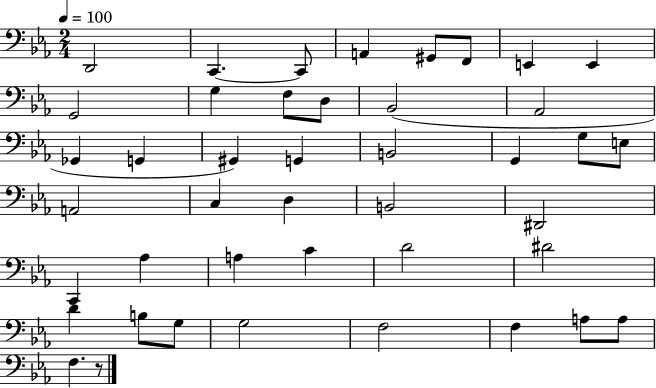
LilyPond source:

{
  \clef bass
  \numericTimeSignature
  \time 2/4
  \key ees \major
  \tempo 4 = 100
  d,2 | c,4.~ c,8 | a,4 gis,8 f,8 | e,4 e,4 | \break g,2 | g4 f8 d8 | bes,2( | aes,2 | \break ges,4 g,4 | gis,4) g,4 | b,2 | g,4 g8 e8 | \break a,2 | c4 d4 | b,2 | dis,2 | \break c,4 aes4 | a4 c'4 | d'2 | dis'2 | \break d'4 b8 g8 | g2 | f2 | f4 a8 a8 | \break f4. r8 | \bar "|."
}